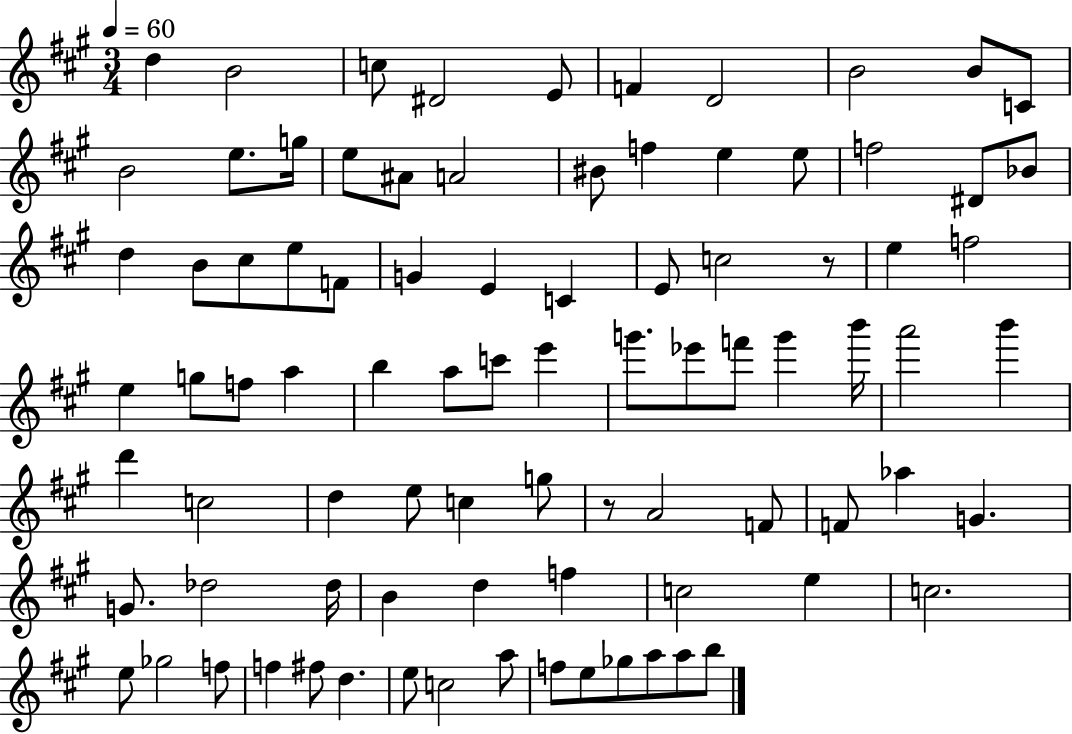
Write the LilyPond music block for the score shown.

{
  \clef treble
  \numericTimeSignature
  \time 3/4
  \key a \major
  \tempo 4 = 60
  d''4 b'2 | c''8 dis'2 e'8 | f'4 d'2 | b'2 b'8 c'8 | \break b'2 e''8. g''16 | e''8 ais'8 a'2 | bis'8 f''4 e''4 e''8 | f''2 dis'8 bes'8 | \break d''4 b'8 cis''8 e''8 f'8 | g'4 e'4 c'4 | e'8 c''2 r8 | e''4 f''2 | \break e''4 g''8 f''8 a''4 | b''4 a''8 c'''8 e'''4 | g'''8. ees'''8 f'''8 g'''4 b'''16 | a'''2 b'''4 | \break d'''4 c''2 | d''4 e''8 c''4 g''8 | r8 a'2 f'8 | f'8 aes''4 g'4. | \break g'8. des''2 des''16 | b'4 d''4 f''4 | c''2 e''4 | c''2. | \break e''8 ges''2 f''8 | f''4 fis''8 d''4. | e''8 c''2 a''8 | f''8 e''8 ges''8 a''8 a''8 b''8 | \break \bar "|."
}